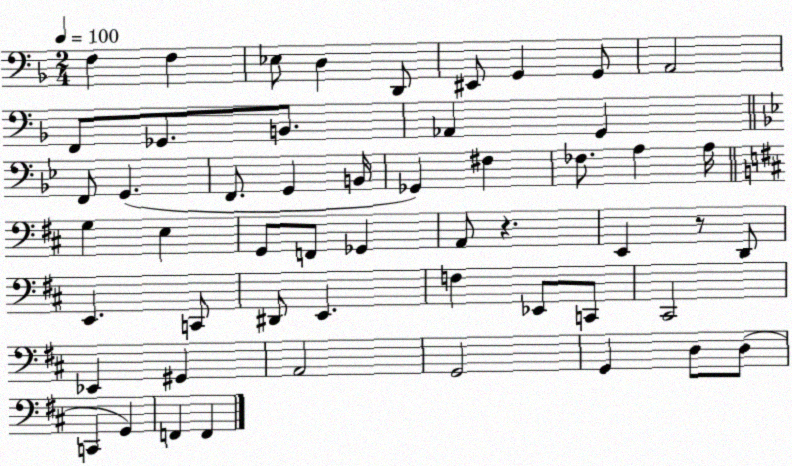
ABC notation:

X:1
T:
M:2/4
L:1/8
Q:1/4=100
K:F clef=bass
F,2 F,2 | _E, D,2 D,, | ^E,, G,,2 G,, | A,,4 |
F,, _G,,3/2 =B,,3/2 | _A,,2 G,,2 ||
K:Gm clef=bass
F,, (G,,3 | F,,3/2 G,,2 =B,,/2 | _G,,2) ^F,2 | _F,3/2 A,2 A,/2 ||
K:Bm clef=bass
G,2 E,2 | G,, =F,, _G,,2 | A,, z3 | E,,2 z D,, |
E,,3 =C,, | ^D,, E,,3 | =F,2 _E,, =C,, | C,,4 |
_E,,2 ^G,,2 | A,,4 | G,,4 | G,,2 D, (D, |
=C,,2 G,,2) | =F,,2 =F,,2 |]